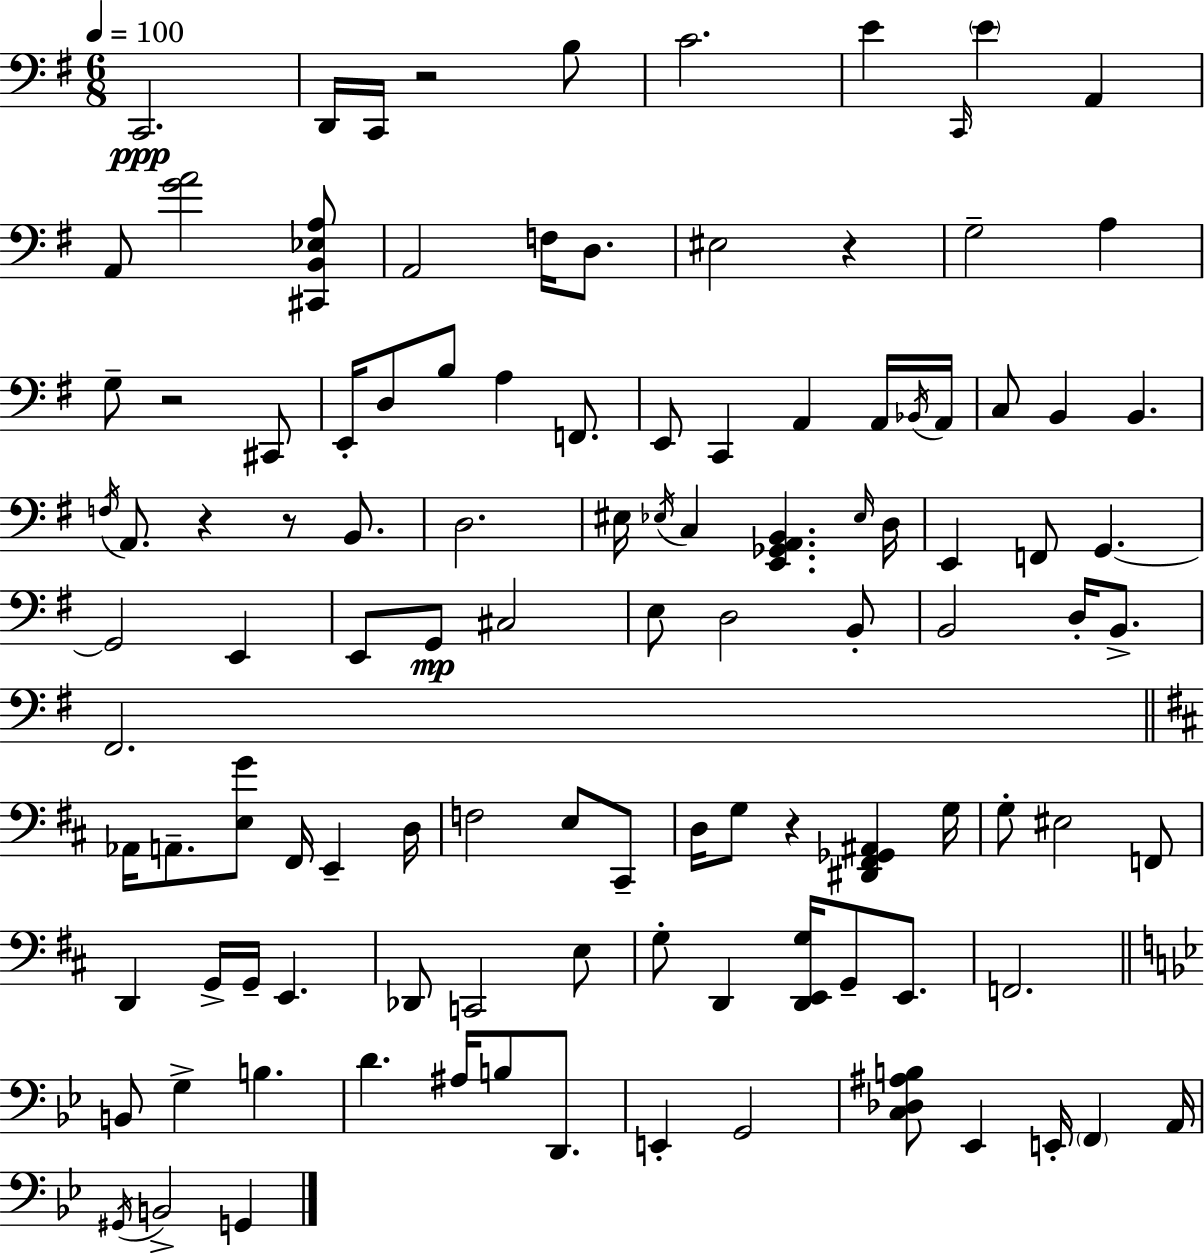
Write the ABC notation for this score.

X:1
T:
M:6/8
L:1/8
Q:1/4=100
K:Em clef=bass
!ppp!C,,6 | D,,/2 C,,/2 z4 B, | C6 | E2 {C,,/2} E2 A,,2 |
A,, [GA]4 [^C,,B,,_E,A,] | A,,4 =F,/2 D,3/2 | ^E,4 z2 | !tenuto!G,4 A,2 |
!tenuto!G, z4 ^C,, | .E,,/2 D, B, A,2 =F,,3/2 | E,, C,,2 A,,2 A,,/2 {/_B,,/2} A,,/2 | C, B,,2 B,,3 |
{/=F,/2} A,,3/2 z2 z B,,3/2 | D,6 | ^E,/2 {/_E,/2} C,2 [=E,,_G,,A,,B,,]3 {_E,/2} D,/2 | E,,2 =F,, G,,3- |
G,,4 E,,2 | E,, !mp!G,, ^C,4 | E, D,4 .B,, | B,,4 .D,/2 !accent!B,,3/2 |
F,,6 ||
K:D clef=bass
_A,,/2 !tenuto!=A,,3/2 [E,G] F,,/2 !tenuto!E,,2 D,/2 | =F,4 E, !tenuto!C,, | D,/2 G, z2 [^D,,F,,_G,,^A,,]2 =G,/2 | .G, ^E,4 =F,, |
D,,2 !accent!G,,/2 !tenuto!G,,/2 E,,3 | _D,, =C,,4 E, | .G, D,,2 [D,,E,,G,]/2 !tenuto!G,, E,,3/2 | =F,,6 ||
K:Bb clef=bass
=B,, !accent!G,2 =B,3 | D3 ^A,/2 =B, D,,3/2 | .=E,,2 G,,4 | [C,_D,^A,=B,] E,,2 .=E,,/2 F,,2 =A,,/2 |
{/^G,,/2} !accent!=B,,4 =G,,2 |]